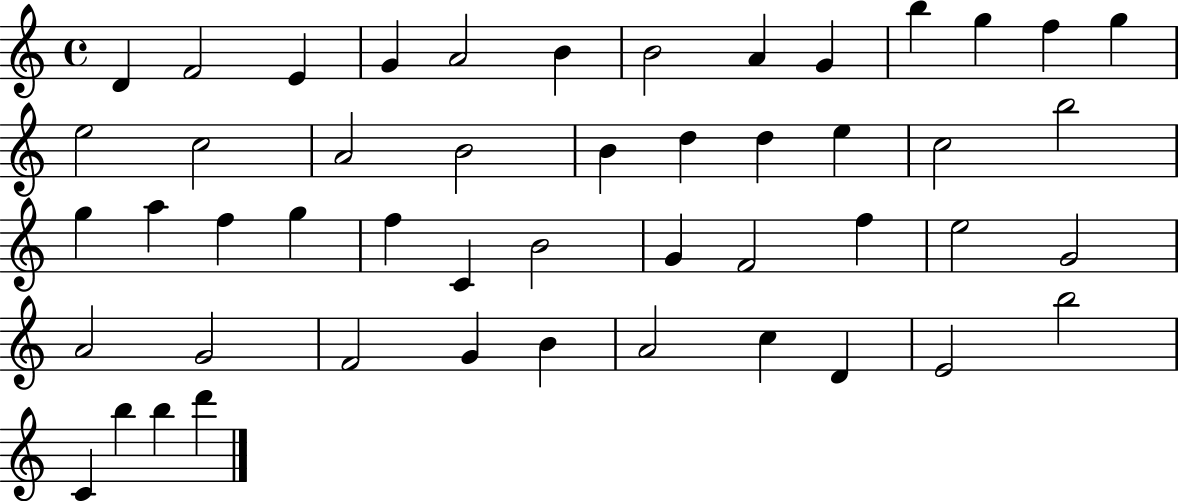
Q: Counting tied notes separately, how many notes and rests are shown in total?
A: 49